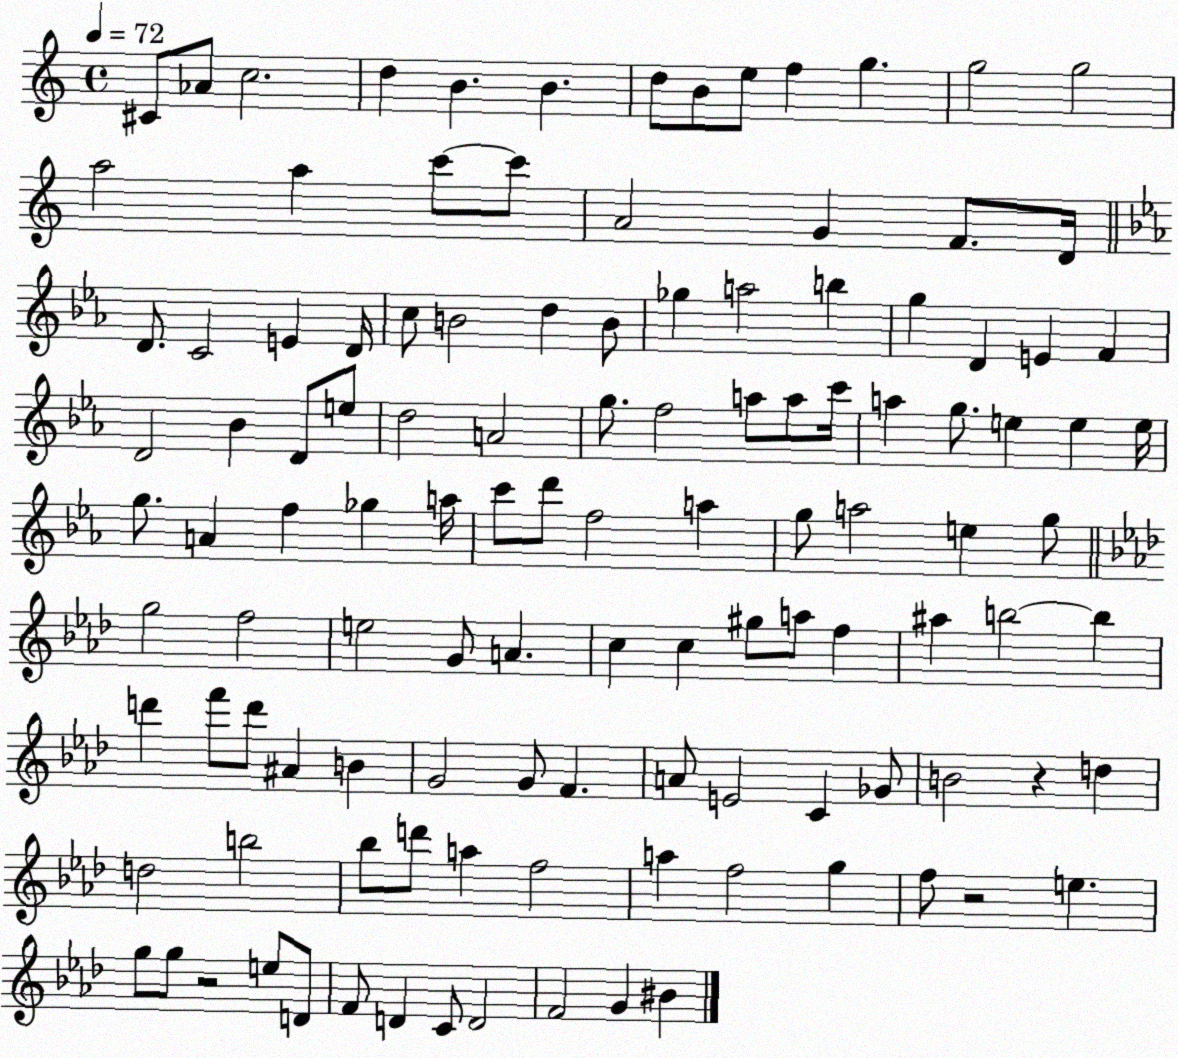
X:1
T:
M:C
L:1/8
Q:1/4=72
K:C
^C _A =c6 | d2 B3 B3 | d B e f2 g3 | g4 g4 |
a4 a2 c'- c' | A4 G2 F3/2 D/2 ||
K:Eb
D3/2 C4 =E2 D/2 | c =B4 d2 =B | _g2 =a4 =b2 | g2 D2 =E2 F2 |
D4 B2 D =e | d4 =A4 | g3/2 f4 =a =a c'/2 | =a2 g3/2 =e2 =e2 =e/2 |
g3/2 =A2 f2 _g2 =a/2 | c' d' f4 =a2 | g =a4 =e2 g ||
K:Fm
g4 f4 | =e4 G =A3 | c2 c2 ^g =a f2 | ^a2 =b4- =b2 |
=d'2 f' =d' ^A2 =B2 | G4 G F3 | =A =E4 C2 _G | =B4 z2 =d2 |
=d4 =b4 | b =d' =a2 f4 | =a2 f4 g2 | f z4 =e3 |
g g z4 =e =D | F =D2 C =D4 | F4 G2 ^B2 |]